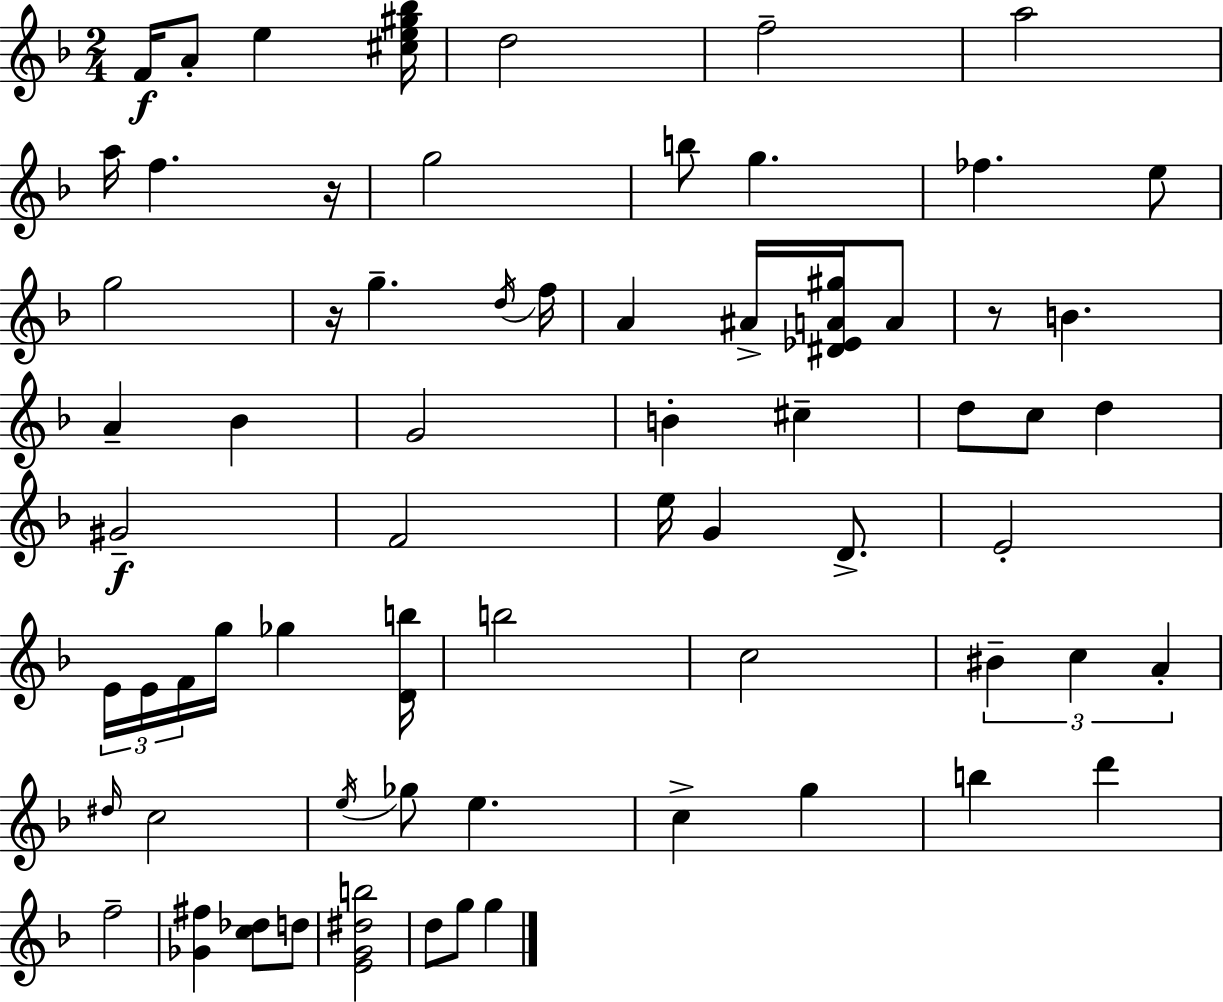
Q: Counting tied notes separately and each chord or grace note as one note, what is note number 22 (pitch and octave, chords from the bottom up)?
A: A4